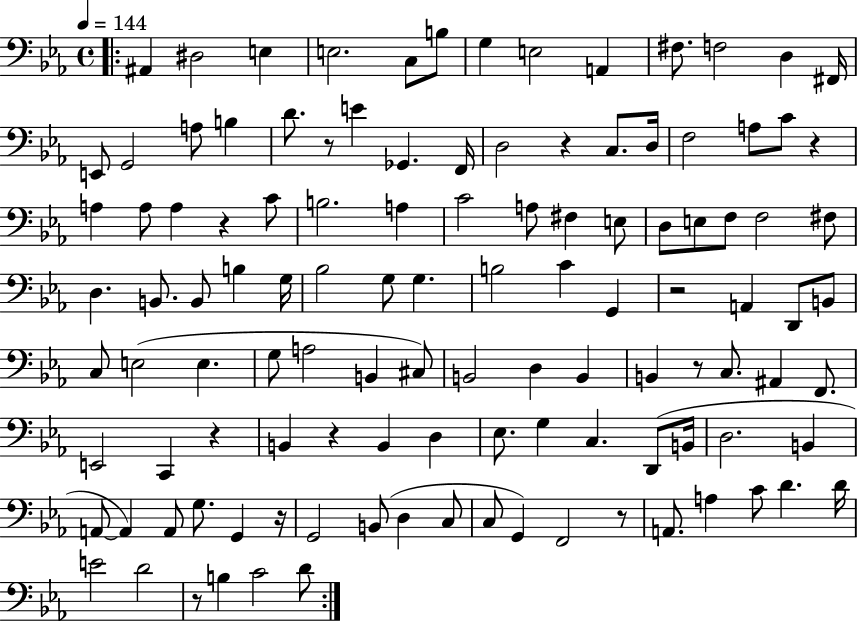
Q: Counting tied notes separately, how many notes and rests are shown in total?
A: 115